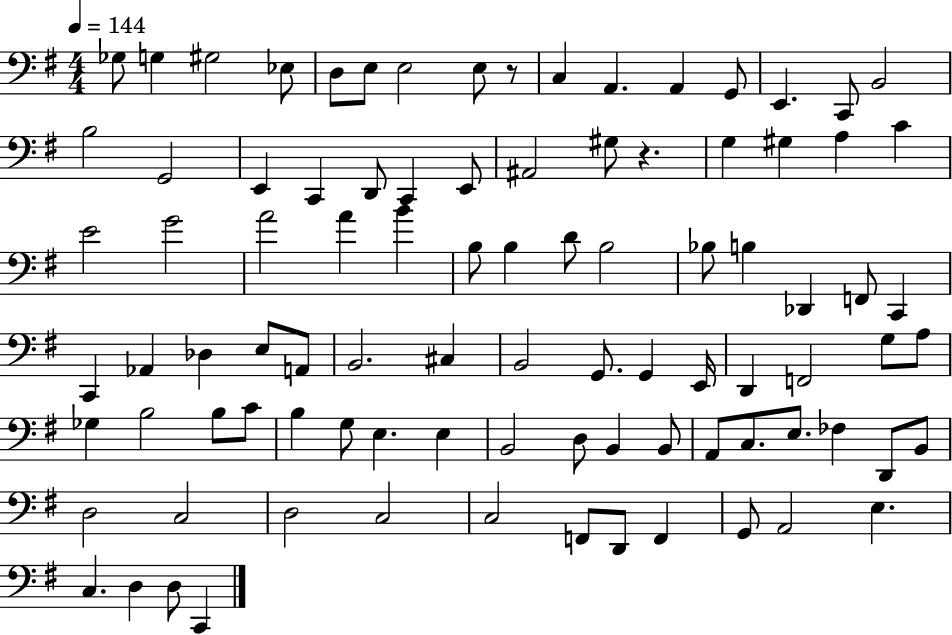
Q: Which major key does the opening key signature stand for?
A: G major